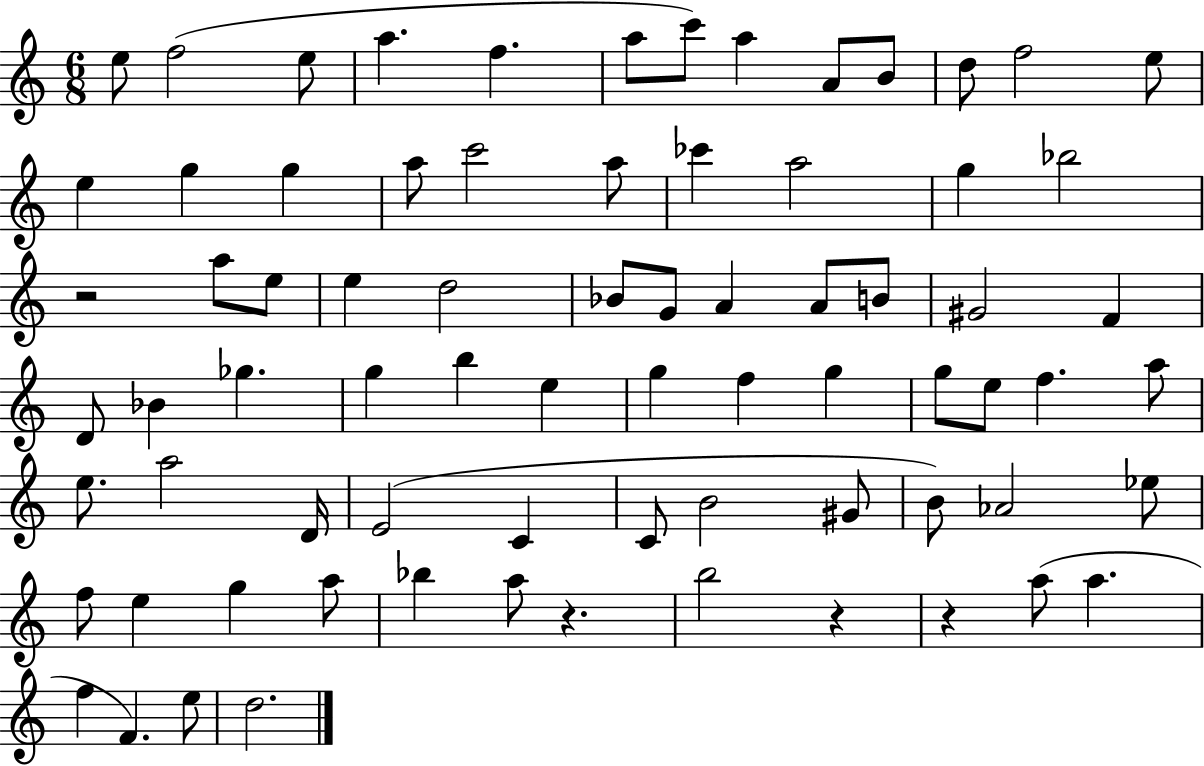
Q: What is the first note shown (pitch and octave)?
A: E5